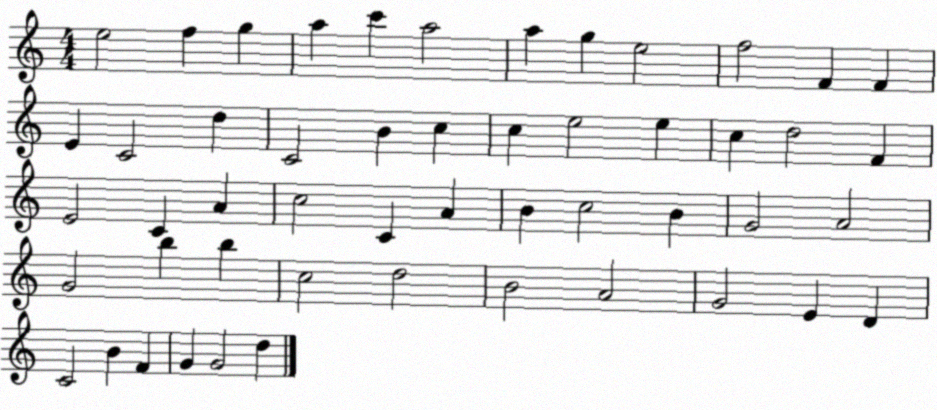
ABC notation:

X:1
T:
M:4/4
L:1/8
K:C
e4 f2 g2 | a2 c'2 a4 | a2 g2 e4 | f4 F2 F2 |
E2 C4 d2 | C4 B2 c2 | c2 e4 e2 | c2 d4 F2 |
E4 C2 A2 | c4 C2 A2 | B2 c4 B2 | G4 A4 |
G4 b2 b2 | c4 d4 | B4 A4 | G4 E2 D2 |
C4 B2 F2 | G2 G4 d2 |]